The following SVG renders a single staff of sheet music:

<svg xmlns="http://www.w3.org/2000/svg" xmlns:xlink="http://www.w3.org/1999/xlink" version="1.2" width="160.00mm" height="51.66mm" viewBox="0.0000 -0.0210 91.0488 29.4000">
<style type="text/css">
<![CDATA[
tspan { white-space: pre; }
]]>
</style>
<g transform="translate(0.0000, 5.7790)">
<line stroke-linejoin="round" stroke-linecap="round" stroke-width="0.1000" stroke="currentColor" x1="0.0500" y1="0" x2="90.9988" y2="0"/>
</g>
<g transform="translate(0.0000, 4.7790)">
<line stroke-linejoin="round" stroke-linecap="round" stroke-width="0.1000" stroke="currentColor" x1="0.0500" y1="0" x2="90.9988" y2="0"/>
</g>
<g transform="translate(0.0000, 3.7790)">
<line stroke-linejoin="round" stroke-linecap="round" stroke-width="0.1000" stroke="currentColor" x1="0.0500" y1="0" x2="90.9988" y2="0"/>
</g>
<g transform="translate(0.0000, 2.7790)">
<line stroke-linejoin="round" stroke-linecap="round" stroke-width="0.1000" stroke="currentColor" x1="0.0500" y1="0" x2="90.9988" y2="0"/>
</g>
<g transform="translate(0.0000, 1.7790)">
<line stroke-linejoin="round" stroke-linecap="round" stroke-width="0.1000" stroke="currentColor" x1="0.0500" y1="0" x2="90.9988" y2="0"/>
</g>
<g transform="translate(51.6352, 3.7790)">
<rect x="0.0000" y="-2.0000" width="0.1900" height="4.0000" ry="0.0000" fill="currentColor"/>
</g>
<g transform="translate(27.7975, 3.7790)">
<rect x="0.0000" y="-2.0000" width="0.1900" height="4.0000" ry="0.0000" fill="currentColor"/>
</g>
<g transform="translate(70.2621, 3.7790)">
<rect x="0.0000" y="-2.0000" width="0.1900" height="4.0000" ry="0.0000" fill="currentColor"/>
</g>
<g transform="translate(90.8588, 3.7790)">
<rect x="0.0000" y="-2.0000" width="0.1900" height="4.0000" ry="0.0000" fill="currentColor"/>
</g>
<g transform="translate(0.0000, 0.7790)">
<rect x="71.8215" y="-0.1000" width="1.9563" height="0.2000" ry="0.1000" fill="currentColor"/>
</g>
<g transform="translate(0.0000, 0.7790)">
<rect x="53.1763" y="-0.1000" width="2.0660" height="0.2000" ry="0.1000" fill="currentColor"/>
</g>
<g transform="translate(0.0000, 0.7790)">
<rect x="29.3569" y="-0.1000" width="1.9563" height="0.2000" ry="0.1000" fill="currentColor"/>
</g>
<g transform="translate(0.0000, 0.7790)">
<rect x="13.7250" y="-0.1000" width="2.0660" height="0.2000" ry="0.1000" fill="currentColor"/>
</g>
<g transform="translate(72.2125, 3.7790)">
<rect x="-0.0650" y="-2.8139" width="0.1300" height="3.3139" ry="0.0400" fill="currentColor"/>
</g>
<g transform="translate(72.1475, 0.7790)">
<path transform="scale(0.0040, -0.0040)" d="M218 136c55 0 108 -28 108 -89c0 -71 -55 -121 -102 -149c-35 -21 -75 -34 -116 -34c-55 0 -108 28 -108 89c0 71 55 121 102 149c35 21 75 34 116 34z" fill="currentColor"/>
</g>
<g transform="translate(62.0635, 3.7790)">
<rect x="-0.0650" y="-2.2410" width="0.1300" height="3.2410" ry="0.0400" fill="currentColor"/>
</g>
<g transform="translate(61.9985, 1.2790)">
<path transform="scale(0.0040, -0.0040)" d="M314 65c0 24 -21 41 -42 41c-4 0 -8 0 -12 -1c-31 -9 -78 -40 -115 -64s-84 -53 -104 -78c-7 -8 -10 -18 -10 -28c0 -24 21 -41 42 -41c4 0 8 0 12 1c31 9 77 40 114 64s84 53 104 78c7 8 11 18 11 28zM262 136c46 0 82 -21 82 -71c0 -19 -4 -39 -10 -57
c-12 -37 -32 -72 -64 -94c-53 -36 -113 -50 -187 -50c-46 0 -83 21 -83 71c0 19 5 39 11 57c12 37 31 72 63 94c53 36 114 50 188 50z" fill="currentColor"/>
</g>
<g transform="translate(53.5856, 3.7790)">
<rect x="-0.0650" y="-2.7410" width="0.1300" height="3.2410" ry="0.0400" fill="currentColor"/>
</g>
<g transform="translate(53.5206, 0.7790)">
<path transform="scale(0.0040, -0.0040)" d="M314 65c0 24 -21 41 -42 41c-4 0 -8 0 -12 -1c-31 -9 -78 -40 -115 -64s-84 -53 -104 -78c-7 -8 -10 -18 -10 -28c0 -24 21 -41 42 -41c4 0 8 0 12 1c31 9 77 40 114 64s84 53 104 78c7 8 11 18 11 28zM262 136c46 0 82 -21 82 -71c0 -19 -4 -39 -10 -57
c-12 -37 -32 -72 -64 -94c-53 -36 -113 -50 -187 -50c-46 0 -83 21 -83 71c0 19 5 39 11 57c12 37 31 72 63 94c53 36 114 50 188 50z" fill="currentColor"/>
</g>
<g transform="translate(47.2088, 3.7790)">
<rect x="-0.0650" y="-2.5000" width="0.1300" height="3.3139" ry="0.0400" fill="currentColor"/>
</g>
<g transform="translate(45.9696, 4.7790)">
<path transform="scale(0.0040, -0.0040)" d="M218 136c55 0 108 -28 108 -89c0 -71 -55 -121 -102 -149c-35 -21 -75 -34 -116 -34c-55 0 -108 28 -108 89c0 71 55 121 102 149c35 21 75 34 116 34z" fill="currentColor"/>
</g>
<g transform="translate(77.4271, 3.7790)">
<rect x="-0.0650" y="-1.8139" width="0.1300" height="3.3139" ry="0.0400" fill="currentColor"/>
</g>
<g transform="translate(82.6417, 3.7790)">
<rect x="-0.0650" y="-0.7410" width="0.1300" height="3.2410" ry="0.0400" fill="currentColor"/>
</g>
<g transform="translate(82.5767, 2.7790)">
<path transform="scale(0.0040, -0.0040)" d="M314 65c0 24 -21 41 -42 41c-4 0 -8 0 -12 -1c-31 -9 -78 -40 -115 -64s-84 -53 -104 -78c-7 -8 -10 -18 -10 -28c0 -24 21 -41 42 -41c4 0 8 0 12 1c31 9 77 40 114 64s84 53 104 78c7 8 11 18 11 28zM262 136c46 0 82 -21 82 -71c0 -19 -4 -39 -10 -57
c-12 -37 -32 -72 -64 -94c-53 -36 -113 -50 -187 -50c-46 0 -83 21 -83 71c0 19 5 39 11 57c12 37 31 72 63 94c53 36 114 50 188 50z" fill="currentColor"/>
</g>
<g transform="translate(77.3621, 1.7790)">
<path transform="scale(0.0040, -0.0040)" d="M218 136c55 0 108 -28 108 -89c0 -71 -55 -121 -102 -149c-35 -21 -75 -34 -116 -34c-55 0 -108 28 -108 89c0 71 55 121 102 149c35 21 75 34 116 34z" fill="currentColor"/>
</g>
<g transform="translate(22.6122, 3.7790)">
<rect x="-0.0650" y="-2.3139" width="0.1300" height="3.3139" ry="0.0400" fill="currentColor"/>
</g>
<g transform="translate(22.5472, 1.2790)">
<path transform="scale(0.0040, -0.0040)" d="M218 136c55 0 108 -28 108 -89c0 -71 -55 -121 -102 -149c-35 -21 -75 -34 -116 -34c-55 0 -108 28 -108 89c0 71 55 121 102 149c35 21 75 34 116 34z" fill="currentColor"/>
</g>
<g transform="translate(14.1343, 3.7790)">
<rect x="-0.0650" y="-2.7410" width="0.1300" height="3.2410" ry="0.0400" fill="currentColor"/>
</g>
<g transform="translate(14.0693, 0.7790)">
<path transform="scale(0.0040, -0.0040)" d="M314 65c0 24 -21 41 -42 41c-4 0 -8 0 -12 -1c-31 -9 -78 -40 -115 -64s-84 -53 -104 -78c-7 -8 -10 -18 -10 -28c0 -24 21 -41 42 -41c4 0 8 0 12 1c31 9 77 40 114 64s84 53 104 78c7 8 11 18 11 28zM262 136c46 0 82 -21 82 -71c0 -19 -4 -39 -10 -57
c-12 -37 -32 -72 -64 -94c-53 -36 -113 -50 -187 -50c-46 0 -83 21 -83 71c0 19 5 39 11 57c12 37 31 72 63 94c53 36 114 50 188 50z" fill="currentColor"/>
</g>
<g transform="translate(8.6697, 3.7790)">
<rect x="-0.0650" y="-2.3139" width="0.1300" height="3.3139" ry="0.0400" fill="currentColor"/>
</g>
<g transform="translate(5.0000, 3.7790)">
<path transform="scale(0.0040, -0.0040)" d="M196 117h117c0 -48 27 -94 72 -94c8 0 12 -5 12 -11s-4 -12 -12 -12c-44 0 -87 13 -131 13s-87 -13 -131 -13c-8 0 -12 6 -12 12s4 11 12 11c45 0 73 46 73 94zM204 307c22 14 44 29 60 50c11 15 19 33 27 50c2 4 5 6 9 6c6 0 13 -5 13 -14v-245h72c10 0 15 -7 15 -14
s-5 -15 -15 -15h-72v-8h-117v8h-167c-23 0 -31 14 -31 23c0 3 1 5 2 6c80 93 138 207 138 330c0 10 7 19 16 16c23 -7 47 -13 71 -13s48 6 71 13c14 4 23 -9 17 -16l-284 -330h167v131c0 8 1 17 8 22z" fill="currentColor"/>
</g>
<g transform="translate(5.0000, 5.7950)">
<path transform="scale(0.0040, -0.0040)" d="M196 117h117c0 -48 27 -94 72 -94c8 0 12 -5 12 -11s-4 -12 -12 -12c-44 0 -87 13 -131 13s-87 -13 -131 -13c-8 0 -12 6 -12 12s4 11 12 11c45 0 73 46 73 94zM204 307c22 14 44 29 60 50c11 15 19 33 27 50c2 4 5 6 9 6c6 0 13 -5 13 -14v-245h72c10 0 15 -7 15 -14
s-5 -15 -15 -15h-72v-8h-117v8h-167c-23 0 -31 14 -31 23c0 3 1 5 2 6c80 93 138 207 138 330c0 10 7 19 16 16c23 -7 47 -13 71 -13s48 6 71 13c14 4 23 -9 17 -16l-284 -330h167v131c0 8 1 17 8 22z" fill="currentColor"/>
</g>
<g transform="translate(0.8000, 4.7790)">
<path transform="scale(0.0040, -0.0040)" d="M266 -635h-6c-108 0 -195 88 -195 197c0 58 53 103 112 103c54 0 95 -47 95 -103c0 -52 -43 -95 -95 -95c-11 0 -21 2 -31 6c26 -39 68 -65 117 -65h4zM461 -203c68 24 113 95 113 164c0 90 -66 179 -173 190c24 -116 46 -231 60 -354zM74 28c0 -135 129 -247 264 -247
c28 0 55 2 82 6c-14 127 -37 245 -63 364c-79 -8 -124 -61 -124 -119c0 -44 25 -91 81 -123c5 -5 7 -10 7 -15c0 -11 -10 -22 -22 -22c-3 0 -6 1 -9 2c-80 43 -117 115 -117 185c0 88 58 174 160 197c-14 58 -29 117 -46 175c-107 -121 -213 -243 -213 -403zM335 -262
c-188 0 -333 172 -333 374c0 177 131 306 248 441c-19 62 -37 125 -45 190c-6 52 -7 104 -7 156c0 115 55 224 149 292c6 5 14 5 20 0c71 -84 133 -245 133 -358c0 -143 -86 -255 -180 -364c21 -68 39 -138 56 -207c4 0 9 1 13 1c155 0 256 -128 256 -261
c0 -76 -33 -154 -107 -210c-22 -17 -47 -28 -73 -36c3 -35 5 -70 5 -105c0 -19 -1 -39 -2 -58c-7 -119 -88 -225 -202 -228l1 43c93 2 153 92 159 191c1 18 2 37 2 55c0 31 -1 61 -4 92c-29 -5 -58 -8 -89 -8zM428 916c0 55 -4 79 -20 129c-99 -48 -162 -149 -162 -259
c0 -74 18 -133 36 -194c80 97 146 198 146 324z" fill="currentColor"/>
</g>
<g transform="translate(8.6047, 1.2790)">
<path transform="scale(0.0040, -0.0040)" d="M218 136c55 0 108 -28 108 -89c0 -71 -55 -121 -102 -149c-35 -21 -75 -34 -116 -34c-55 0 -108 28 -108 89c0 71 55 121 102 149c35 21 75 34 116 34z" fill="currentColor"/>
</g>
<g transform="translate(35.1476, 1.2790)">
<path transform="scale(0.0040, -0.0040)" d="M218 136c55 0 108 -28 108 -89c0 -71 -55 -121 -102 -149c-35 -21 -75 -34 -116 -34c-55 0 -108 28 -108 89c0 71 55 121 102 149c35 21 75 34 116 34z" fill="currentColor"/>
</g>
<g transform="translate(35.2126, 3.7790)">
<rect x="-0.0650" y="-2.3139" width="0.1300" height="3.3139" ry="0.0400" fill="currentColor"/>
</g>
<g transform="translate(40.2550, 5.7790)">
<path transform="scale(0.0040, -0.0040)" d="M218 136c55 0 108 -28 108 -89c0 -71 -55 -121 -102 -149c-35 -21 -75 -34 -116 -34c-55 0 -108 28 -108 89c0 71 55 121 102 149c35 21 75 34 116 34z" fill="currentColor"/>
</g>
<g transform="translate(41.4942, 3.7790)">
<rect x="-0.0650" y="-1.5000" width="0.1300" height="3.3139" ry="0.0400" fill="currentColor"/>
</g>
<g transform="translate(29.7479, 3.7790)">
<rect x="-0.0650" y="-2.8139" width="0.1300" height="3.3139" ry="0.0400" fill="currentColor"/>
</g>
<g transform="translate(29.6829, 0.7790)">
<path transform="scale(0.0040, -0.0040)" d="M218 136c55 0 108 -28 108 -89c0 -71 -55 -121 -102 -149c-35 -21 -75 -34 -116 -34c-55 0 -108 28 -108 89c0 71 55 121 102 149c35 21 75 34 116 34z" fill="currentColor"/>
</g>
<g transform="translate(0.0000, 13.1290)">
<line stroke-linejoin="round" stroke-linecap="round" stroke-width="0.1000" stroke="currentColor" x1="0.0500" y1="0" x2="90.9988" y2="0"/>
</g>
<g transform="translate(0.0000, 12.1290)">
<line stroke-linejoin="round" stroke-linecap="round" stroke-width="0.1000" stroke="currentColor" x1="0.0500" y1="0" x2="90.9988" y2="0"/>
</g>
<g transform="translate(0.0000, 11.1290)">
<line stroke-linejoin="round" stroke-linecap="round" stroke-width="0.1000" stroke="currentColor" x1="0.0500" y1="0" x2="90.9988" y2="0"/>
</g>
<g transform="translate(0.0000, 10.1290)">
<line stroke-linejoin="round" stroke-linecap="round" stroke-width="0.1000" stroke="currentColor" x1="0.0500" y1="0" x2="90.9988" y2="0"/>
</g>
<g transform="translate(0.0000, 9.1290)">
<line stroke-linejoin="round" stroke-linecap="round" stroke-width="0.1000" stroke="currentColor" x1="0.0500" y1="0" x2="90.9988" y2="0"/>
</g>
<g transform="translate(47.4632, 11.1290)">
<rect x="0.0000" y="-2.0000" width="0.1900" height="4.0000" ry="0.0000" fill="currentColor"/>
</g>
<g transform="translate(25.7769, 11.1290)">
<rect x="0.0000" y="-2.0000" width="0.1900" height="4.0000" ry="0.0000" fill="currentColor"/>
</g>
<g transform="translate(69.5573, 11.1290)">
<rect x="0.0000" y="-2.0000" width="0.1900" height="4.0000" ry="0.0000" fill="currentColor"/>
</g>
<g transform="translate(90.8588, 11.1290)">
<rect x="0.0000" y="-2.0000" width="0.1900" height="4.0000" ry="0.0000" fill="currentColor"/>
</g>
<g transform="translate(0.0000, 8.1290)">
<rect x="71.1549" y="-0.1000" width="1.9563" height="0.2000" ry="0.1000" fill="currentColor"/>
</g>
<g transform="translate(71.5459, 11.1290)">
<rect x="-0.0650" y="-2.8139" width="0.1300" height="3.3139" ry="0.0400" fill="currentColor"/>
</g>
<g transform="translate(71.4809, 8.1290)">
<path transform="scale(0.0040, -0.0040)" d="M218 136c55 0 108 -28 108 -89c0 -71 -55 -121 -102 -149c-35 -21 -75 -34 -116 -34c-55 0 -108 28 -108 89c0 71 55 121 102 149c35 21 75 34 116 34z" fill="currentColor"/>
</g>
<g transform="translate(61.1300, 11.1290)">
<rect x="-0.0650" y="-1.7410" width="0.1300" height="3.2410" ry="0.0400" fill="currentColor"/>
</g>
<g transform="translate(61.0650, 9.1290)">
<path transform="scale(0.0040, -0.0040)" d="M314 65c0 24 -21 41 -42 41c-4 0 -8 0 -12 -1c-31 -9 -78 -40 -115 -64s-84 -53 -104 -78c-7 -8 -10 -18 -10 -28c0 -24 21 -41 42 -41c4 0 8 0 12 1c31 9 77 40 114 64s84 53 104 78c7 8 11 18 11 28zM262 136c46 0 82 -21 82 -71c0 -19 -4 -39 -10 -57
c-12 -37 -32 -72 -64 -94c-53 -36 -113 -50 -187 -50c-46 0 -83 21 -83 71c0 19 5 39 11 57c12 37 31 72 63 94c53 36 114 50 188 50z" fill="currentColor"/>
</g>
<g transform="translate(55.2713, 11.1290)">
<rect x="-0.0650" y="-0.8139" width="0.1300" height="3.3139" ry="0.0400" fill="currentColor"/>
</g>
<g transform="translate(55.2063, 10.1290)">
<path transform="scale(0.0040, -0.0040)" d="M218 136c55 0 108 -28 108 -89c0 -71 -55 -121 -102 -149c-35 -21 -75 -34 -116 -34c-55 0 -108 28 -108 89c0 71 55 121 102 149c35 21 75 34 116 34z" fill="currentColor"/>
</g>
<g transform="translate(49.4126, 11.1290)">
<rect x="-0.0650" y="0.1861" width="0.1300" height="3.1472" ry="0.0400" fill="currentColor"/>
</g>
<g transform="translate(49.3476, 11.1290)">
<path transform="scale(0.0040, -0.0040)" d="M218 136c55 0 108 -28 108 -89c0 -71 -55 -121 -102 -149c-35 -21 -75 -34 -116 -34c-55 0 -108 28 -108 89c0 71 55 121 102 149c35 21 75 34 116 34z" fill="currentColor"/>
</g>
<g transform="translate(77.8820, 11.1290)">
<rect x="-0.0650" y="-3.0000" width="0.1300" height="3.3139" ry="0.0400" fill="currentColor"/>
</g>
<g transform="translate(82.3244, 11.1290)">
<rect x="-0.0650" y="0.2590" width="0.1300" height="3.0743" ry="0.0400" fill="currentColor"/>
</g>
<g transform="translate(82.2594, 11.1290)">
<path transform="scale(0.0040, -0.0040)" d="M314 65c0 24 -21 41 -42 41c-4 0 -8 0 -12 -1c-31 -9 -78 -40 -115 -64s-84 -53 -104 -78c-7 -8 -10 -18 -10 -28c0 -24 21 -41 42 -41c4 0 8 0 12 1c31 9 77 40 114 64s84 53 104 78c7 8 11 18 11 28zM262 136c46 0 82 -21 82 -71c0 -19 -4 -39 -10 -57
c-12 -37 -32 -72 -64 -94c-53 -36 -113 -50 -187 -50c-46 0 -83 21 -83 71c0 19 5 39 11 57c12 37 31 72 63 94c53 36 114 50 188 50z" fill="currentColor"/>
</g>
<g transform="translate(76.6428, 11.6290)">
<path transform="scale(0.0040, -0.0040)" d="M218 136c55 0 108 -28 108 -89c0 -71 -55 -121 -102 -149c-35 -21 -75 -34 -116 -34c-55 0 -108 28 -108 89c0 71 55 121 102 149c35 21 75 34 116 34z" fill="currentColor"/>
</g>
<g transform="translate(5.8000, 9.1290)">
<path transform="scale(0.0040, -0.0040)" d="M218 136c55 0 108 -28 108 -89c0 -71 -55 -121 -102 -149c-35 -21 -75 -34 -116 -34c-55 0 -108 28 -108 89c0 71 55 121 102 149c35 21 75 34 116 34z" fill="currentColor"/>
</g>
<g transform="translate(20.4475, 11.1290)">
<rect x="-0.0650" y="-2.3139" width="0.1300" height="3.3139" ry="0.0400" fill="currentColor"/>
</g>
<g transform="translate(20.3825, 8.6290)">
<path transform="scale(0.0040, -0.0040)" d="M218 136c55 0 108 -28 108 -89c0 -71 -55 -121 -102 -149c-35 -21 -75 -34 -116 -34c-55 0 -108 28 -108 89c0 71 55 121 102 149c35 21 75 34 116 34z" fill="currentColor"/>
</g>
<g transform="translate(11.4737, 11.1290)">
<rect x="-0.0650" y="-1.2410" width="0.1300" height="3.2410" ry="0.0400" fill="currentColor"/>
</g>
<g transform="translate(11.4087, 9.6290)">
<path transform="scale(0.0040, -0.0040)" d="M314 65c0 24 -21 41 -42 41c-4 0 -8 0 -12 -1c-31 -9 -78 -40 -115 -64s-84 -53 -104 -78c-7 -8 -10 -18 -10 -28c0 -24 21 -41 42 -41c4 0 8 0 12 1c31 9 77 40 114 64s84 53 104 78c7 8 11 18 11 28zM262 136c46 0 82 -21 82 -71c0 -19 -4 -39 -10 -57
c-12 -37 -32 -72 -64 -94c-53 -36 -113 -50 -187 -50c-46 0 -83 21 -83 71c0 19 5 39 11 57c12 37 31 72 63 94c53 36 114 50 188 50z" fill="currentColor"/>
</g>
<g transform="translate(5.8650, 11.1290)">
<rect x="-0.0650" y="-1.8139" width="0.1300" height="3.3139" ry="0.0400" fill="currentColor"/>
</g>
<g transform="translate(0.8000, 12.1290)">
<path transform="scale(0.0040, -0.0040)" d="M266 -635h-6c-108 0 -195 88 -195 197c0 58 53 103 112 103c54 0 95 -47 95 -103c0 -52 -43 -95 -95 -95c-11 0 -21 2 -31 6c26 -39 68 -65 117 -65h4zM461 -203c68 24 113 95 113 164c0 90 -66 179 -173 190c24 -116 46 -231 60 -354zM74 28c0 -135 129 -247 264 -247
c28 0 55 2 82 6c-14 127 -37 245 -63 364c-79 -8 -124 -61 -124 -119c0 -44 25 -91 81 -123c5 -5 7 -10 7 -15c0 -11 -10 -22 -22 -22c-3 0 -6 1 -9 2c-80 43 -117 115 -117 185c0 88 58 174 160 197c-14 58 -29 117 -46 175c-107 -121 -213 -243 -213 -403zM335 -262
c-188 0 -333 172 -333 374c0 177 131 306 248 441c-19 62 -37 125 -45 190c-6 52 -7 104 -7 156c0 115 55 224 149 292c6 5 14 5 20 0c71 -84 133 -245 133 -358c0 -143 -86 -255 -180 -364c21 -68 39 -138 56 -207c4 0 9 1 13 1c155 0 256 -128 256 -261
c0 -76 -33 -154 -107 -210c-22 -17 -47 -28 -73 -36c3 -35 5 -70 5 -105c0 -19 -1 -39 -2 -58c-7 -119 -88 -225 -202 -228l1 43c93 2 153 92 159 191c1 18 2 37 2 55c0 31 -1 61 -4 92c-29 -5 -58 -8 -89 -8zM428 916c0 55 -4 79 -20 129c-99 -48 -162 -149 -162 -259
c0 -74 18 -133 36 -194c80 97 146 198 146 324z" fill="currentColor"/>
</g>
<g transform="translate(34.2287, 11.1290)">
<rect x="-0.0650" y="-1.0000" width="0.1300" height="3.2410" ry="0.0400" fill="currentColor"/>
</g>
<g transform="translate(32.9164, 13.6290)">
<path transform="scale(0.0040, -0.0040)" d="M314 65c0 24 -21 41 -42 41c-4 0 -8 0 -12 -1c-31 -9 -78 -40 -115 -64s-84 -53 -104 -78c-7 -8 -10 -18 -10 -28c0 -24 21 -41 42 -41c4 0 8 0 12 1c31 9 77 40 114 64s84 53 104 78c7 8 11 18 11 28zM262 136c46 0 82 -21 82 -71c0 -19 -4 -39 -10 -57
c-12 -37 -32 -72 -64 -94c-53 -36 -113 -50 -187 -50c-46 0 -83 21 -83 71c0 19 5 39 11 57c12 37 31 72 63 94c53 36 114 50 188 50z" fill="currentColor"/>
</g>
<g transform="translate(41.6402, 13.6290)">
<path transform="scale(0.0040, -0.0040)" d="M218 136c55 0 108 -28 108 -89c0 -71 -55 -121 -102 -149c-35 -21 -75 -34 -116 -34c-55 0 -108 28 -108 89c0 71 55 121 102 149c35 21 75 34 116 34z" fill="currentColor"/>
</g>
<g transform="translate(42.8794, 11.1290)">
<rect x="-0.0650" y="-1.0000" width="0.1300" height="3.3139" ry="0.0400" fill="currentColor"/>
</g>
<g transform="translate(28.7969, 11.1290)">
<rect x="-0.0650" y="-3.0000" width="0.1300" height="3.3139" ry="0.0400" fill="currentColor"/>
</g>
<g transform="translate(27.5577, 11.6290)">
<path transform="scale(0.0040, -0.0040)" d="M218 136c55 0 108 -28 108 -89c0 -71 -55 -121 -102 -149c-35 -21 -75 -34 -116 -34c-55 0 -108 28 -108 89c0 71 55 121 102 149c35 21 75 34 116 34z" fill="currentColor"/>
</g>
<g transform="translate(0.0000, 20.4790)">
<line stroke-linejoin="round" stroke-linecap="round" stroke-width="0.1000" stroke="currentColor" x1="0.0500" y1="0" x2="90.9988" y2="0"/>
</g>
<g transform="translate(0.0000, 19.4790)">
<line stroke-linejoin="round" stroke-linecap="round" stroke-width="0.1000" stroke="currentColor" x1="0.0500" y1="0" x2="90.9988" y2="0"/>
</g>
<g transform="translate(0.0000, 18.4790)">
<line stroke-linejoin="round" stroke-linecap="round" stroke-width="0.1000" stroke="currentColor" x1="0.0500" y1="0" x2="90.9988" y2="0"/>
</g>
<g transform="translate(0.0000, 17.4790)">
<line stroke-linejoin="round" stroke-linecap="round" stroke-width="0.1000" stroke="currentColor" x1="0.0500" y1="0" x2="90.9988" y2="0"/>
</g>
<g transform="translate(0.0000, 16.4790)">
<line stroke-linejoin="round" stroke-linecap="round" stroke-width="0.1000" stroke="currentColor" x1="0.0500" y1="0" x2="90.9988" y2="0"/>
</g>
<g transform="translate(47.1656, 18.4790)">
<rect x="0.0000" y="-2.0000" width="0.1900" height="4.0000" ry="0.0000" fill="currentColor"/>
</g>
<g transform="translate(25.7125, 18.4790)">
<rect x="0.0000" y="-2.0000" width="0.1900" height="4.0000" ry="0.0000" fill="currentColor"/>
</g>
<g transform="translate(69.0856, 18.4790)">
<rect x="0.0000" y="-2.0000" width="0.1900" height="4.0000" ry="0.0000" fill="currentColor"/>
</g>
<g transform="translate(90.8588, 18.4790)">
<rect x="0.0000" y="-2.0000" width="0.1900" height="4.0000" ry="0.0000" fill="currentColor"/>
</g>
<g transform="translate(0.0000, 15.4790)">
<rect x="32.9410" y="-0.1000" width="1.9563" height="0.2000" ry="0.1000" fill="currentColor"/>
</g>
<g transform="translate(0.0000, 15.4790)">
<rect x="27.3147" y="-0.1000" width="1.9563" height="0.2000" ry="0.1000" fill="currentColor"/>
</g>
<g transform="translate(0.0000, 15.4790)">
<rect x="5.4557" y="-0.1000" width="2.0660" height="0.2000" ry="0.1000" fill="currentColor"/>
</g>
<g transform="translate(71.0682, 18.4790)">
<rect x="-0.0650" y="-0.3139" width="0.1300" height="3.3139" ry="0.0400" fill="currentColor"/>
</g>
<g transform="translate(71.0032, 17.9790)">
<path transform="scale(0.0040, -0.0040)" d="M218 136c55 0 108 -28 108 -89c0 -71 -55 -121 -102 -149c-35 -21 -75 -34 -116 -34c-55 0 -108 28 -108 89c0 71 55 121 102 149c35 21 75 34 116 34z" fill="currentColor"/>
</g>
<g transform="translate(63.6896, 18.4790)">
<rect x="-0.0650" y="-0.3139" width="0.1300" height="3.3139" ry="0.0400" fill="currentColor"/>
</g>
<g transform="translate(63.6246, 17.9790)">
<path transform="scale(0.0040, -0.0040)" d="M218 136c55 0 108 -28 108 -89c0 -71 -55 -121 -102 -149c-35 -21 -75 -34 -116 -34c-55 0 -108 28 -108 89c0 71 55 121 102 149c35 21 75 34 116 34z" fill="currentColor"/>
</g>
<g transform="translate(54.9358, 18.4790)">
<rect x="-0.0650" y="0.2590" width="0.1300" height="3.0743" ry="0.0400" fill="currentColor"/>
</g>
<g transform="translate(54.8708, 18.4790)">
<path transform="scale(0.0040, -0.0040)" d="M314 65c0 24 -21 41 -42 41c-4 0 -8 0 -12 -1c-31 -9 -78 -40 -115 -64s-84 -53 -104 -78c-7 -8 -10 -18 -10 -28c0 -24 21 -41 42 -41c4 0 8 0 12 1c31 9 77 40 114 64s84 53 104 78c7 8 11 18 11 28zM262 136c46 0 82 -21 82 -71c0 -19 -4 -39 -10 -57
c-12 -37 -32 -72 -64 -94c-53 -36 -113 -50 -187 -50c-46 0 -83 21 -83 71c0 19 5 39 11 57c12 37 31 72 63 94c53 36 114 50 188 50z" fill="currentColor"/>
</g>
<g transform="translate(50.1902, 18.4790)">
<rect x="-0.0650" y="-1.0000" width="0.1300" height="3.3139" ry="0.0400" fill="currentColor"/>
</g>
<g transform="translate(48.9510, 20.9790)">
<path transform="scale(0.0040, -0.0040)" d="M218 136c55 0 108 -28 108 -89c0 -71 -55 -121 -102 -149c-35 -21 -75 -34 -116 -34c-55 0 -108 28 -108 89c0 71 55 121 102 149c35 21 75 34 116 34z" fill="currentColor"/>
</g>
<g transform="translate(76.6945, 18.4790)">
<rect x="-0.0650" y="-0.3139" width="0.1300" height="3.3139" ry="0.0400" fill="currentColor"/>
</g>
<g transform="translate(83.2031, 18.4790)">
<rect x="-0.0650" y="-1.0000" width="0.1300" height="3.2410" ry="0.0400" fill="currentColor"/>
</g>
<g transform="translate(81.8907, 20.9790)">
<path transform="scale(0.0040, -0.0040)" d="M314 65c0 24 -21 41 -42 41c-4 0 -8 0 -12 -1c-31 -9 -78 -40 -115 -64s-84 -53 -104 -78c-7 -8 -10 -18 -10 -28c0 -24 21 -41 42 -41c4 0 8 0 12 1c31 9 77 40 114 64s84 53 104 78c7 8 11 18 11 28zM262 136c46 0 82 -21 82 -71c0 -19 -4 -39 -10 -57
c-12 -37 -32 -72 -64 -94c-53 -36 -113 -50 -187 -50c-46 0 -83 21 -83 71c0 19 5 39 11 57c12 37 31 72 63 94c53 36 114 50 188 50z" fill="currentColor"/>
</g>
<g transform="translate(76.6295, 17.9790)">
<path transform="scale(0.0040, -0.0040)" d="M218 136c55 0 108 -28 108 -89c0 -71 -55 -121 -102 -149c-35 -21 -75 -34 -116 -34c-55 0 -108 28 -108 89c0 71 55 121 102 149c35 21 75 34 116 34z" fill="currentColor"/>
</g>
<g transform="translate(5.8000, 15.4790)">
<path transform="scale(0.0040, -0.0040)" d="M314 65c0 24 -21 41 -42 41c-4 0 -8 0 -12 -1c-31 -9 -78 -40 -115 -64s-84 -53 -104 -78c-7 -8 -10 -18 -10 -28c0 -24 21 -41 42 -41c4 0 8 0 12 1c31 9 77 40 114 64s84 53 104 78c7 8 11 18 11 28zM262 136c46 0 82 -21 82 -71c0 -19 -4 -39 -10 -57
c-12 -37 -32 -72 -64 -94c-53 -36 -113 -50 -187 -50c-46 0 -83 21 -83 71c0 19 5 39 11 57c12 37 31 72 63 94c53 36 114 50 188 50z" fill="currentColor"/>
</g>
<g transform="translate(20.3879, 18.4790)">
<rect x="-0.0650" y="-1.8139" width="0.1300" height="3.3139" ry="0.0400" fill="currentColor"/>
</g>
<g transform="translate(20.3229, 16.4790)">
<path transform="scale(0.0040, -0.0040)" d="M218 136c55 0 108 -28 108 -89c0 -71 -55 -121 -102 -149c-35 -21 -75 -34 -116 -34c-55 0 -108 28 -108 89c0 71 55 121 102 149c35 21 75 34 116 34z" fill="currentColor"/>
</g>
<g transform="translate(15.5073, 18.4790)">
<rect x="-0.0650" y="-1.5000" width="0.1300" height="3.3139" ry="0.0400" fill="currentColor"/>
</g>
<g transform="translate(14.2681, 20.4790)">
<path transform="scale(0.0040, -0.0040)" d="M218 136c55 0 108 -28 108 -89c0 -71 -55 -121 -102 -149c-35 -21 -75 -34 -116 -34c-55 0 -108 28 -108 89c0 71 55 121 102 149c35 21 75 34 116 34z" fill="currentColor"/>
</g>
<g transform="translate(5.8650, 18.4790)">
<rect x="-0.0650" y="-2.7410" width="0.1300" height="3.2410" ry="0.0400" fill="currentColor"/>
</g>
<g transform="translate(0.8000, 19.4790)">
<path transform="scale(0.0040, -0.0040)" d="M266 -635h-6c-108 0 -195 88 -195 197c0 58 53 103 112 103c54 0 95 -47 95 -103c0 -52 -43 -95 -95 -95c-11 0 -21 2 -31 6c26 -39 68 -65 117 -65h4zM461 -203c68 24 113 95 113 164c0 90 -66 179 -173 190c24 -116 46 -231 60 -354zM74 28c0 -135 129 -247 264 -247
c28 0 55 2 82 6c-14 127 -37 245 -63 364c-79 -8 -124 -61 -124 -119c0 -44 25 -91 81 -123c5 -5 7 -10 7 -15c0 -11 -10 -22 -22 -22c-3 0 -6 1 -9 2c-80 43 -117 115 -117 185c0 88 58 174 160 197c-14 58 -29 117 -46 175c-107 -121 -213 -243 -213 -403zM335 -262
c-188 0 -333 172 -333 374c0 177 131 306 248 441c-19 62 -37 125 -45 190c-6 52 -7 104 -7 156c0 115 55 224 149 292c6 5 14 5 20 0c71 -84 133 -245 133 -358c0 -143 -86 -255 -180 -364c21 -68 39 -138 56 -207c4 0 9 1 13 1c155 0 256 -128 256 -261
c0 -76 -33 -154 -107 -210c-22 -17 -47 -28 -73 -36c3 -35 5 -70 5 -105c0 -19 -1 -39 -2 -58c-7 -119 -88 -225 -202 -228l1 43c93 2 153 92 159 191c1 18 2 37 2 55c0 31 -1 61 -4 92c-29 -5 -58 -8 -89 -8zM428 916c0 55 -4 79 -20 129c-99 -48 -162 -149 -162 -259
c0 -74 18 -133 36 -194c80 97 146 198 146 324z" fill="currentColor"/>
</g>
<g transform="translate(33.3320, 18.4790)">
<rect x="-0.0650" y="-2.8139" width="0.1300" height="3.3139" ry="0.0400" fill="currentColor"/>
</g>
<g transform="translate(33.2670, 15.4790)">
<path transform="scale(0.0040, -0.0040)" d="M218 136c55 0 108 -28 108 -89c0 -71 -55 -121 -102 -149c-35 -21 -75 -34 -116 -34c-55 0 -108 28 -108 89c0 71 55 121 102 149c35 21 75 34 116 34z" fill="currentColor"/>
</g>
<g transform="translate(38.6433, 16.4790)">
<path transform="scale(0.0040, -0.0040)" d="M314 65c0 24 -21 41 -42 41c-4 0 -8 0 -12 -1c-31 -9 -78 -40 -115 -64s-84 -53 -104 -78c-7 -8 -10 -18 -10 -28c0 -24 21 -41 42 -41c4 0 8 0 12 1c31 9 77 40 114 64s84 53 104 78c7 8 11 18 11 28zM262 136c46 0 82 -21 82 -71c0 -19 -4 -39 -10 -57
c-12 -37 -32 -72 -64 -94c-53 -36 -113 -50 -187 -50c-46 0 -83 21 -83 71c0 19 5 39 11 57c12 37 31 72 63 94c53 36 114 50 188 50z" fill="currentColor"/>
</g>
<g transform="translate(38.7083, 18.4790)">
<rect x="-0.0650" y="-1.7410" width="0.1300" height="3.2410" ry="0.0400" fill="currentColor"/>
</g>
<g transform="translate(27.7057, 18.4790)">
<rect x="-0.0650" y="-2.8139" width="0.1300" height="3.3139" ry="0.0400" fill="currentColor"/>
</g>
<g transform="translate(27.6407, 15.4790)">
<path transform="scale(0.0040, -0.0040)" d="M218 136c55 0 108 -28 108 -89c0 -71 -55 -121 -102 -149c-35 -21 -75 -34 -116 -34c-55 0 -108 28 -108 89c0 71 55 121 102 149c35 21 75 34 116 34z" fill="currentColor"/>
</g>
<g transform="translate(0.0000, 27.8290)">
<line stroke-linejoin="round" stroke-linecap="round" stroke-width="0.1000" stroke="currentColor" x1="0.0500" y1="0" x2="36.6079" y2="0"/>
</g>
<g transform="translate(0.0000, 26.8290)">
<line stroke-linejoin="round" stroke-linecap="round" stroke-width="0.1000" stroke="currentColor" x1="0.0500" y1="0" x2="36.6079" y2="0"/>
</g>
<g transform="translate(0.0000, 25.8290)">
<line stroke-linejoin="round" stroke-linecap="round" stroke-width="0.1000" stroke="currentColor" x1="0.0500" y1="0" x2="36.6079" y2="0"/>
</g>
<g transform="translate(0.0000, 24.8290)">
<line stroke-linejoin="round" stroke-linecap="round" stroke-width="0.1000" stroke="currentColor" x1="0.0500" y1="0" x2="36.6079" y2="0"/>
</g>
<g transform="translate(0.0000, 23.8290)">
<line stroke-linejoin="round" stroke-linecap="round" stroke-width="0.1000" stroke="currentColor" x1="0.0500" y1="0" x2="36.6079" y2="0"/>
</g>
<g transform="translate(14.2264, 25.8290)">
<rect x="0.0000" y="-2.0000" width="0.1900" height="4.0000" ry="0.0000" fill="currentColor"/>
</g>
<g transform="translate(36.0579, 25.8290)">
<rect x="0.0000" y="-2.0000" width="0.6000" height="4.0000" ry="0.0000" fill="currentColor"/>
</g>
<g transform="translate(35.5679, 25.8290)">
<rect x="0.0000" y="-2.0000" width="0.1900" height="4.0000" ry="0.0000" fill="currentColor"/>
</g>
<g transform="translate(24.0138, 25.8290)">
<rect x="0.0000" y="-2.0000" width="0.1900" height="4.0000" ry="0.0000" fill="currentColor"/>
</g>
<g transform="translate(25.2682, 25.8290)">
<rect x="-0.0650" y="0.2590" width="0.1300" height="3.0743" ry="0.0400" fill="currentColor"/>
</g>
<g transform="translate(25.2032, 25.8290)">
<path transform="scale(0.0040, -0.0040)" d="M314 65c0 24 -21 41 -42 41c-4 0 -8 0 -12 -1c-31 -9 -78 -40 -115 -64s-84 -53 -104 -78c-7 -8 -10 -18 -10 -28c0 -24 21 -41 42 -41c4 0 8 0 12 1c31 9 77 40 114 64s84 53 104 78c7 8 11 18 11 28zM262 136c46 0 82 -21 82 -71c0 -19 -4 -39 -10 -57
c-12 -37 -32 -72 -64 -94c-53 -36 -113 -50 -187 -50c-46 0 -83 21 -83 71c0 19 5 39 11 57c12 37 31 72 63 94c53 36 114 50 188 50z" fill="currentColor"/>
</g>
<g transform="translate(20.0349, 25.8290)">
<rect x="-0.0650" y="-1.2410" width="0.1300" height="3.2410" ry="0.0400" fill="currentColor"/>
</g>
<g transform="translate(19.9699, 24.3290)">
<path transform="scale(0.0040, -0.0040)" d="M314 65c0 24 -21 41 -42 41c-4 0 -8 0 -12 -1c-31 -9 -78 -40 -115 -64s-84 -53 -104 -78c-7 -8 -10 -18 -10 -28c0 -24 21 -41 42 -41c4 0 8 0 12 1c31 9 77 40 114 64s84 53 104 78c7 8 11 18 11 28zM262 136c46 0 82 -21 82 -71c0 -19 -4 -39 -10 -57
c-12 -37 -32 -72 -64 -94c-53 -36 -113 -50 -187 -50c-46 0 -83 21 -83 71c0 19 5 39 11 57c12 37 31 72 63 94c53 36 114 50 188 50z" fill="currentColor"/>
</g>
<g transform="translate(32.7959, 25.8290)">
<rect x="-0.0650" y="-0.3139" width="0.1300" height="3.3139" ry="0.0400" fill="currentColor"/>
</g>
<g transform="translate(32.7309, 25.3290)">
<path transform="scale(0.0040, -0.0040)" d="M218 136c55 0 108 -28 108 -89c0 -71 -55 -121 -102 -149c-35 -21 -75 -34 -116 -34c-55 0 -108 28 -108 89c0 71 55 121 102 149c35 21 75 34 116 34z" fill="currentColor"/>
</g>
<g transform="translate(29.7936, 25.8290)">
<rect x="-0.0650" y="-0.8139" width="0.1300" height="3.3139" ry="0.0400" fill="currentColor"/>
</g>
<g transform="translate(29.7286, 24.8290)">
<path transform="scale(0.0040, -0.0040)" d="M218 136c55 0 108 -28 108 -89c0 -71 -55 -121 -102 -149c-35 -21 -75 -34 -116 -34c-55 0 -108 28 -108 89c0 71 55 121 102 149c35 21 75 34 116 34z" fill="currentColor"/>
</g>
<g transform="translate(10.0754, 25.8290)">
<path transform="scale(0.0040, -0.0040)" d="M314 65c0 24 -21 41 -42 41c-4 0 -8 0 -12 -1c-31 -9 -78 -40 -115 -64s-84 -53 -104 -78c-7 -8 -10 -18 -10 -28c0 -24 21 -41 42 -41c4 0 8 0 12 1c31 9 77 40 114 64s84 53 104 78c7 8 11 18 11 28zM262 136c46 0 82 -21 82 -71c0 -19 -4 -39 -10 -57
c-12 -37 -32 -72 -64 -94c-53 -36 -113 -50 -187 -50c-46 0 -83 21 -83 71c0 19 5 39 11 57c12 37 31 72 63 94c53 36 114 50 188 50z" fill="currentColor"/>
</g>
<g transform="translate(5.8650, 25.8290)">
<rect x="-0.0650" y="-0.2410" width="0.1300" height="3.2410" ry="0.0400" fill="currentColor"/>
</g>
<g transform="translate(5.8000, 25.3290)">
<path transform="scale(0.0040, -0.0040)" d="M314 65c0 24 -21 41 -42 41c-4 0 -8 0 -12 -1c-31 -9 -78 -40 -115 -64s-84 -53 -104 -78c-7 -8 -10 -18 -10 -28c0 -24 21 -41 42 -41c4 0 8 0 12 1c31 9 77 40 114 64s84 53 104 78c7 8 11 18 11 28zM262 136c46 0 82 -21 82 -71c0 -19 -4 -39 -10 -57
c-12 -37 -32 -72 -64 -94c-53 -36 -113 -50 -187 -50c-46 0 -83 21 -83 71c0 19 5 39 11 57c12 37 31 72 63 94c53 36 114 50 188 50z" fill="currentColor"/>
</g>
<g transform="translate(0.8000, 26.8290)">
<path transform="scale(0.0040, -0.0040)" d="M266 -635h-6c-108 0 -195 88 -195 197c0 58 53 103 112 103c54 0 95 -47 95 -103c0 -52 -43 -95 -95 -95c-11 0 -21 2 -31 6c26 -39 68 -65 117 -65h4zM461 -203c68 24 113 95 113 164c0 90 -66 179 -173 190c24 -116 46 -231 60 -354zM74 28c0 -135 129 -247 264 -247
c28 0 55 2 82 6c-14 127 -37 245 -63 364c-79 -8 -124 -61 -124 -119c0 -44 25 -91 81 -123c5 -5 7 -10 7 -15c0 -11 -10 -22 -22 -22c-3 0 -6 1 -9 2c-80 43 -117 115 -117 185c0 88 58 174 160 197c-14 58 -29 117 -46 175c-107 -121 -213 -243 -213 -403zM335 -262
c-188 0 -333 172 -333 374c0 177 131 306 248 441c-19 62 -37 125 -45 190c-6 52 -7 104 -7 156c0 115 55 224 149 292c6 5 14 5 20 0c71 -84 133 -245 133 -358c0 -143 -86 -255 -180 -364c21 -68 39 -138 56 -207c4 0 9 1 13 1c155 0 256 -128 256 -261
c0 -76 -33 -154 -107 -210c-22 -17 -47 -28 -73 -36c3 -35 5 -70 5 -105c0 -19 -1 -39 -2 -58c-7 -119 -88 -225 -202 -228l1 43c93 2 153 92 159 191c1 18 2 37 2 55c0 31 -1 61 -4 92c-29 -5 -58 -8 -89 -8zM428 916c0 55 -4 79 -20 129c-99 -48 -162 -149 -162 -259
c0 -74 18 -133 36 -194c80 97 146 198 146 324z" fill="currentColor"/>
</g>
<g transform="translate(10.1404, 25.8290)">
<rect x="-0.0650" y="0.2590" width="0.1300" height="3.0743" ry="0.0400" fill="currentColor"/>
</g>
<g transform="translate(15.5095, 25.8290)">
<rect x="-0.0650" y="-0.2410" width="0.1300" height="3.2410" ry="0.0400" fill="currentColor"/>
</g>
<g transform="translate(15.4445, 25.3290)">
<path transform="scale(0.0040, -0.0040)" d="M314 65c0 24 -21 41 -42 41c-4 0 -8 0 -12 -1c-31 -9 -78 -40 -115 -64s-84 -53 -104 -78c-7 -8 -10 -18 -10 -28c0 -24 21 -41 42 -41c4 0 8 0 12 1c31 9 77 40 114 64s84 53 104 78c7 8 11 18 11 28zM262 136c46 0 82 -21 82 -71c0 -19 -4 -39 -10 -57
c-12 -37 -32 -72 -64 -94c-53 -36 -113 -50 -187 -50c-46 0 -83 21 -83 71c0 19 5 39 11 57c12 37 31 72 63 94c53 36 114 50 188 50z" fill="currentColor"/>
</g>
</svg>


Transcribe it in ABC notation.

X:1
T:
M:4/4
L:1/8
K:C
g2 a4 g2 | a2 g2 E2 G2 | a4 g4 | a2 f2 d4 |
f2 e4 g2 | A2 D4 D2 | B2 d2 f4 | a2 A2 B4 |
a4 E2 f2 | a2 a2 f4 | D2 B4 c2 | c2 c2 D4 |
c4 B4 | c4 e4 | B4 d2 c2 |]